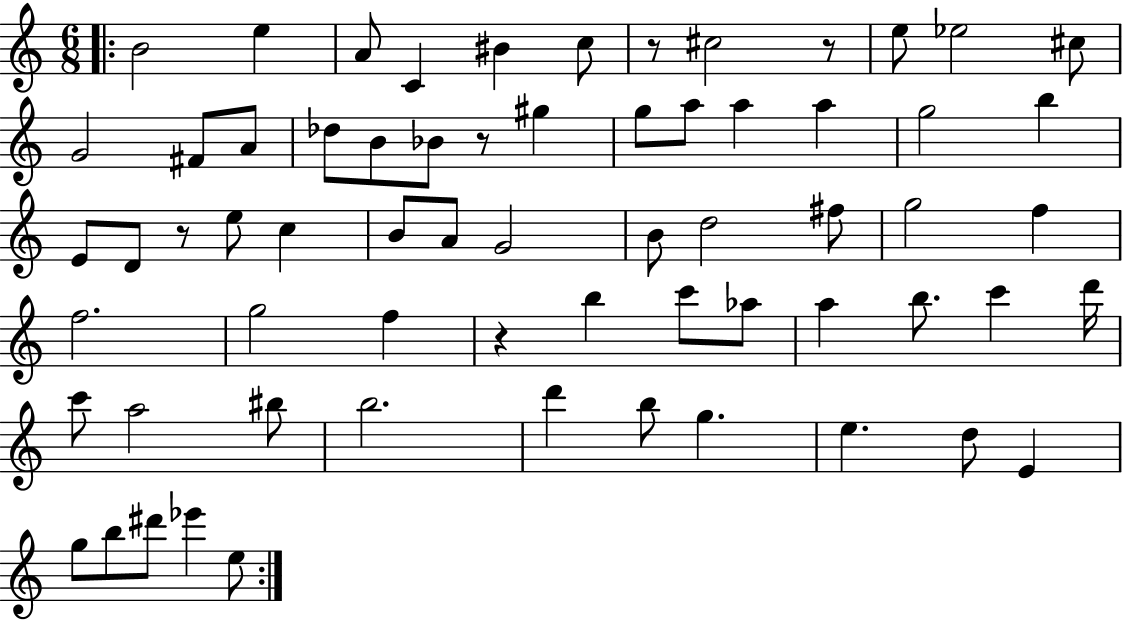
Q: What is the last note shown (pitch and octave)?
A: E5